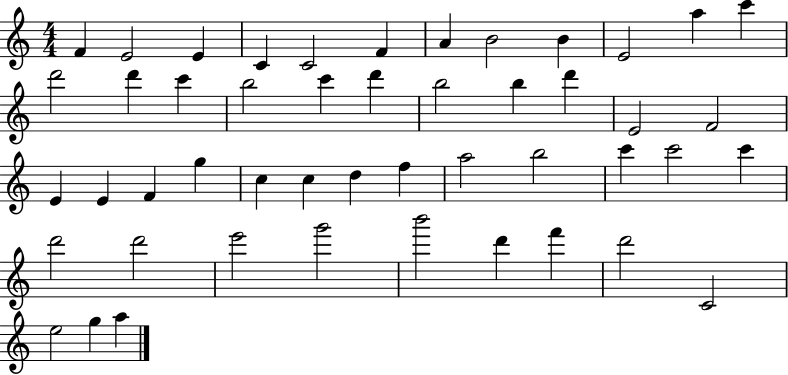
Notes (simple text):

F4/q E4/h E4/q C4/q C4/h F4/q A4/q B4/h B4/q E4/h A5/q C6/q D6/h D6/q C6/q B5/h C6/q D6/q B5/h B5/q D6/q E4/h F4/h E4/q E4/q F4/q G5/q C5/q C5/q D5/q F5/q A5/h B5/h C6/q C6/h C6/q D6/h D6/h E6/h G6/h B6/h D6/q F6/q D6/h C4/h E5/h G5/q A5/q